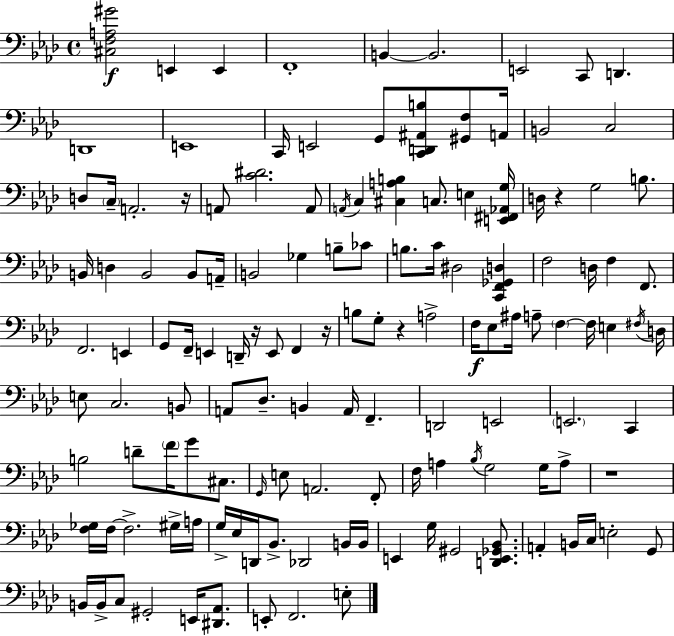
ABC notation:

X:1
T:
M:C
L:1/8
K:Ab clef=bass
!f![^C,F,=A,^G]4 =E,,2 =E,,2 | .F,,8 | =B,,2- =B,,6 | =E,,4 C,, =D,,3 |
=D,,8 | =E,,8 | C,,/2 =E,,4 G,, [C,,=D,,^A,,=B,] [^G,,F,] =A,,/2 | =B,,4 C,4 |
=D, !tenuto!C,/2 .=A,,6 z/2 | =A,, [C^D]6 =A,, | {/=A,,/2} C,2 [^C,=A,=B,]2 =C,3/2 =E,2 [=E,,^F,,_A,,G,]/2 | =D,/2 z2 G,4 =B,3/2 |
=B,,/2 =D,2 =B,,4 =B,, !tenuto!=A,,/2 | =B,,4 _G,2 !tenuto!=B, _C | =B,3/2 C/2 ^D,4 [C,,F,,_G,,=D,]2 | F,4 =D,/2 F,2 F,,3/2 |
F,,6 =E,,2 | G,, !tenuto!F,,/2 =E,,2 !tenuto!=D,,/2 z/2 =E,, F,,2 z/2 | =B, .G, z2 !accent!=A,4 | !f!F,/2 E, ^A,/2 !tenuto!=A, F,2- F,/2 =E,2 {/^F,/2} =D,/2 |
=E, C,6 =B,, | =A,, !tenuto!D,3/2 =B,,2 =A,,/2 !tenuto!F,,3 | =D,,4 =E,,4 | =E,,6 C,,2 |
=B,4 !tenuto!=D F/2 G ^C,3/2 | {G,,/2} =E, =A,,6 .F,, | F,/2 =A,2 {/B,/2} G,4 G,/2 !accent!=A, | z8 |
[F,_G,]/2 F,/2- !accent!F,6 !accent!^G,/2 =A,/2 | !accent!G,/2 E,/2 =D,,/2 !accent!B,,3/2 _D,,4 =B,,/2 =B,,/2 | =E,,2 G,/2 ^G,,4 [=D,,=E,,_G,,B,,]3/2 | .=A,,2 =B,,/2 C,/2 .=E,4 G,, |
=B,,/2 !accent!=B,,/2 C, .^G,,4 =E,,/2 [^D,,A,,]3/2 | .=E,, F,,6 .=E, |]